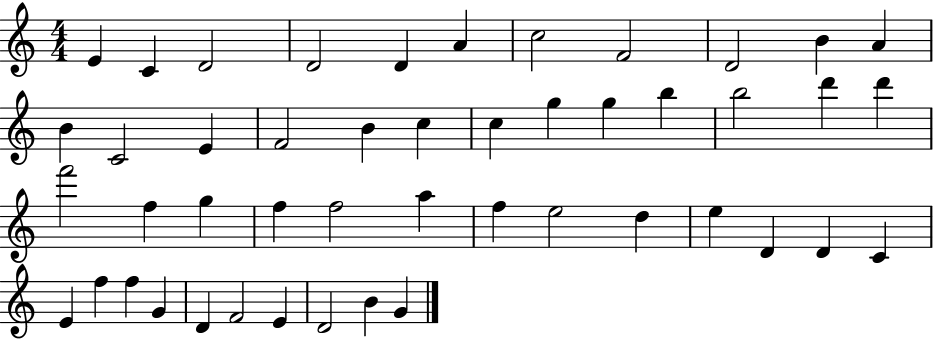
E4/q C4/q D4/h D4/h D4/q A4/q C5/h F4/h D4/h B4/q A4/q B4/q C4/h E4/q F4/h B4/q C5/q C5/q G5/q G5/q B5/q B5/h D6/q D6/q F6/h F5/q G5/q F5/q F5/h A5/q F5/q E5/h D5/q E5/q D4/q D4/q C4/q E4/q F5/q F5/q G4/q D4/q F4/h E4/q D4/h B4/q G4/q